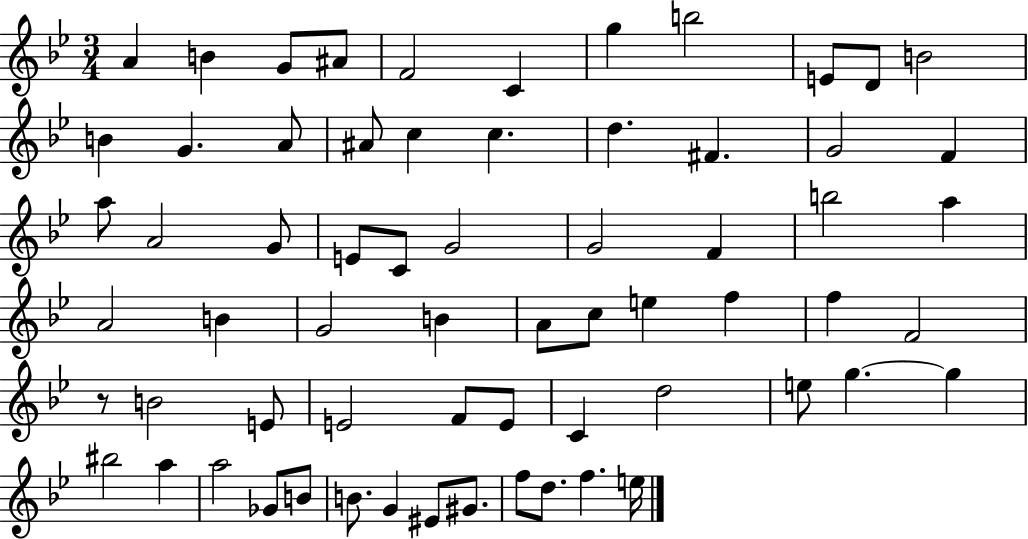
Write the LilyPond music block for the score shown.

{
  \clef treble
  \numericTimeSignature
  \time 3/4
  \key bes \major
  a'4 b'4 g'8 ais'8 | f'2 c'4 | g''4 b''2 | e'8 d'8 b'2 | \break b'4 g'4. a'8 | ais'8 c''4 c''4. | d''4. fis'4. | g'2 f'4 | \break a''8 a'2 g'8 | e'8 c'8 g'2 | g'2 f'4 | b''2 a''4 | \break a'2 b'4 | g'2 b'4 | a'8 c''8 e''4 f''4 | f''4 f'2 | \break r8 b'2 e'8 | e'2 f'8 e'8 | c'4 d''2 | e''8 g''4.~ g''4 | \break bis''2 a''4 | a''2 ges'8 b'8 | b'8. g'4 eis'8 gis'8. | f''8 d''8. f''4. e''16 | \break \bar "|."
}